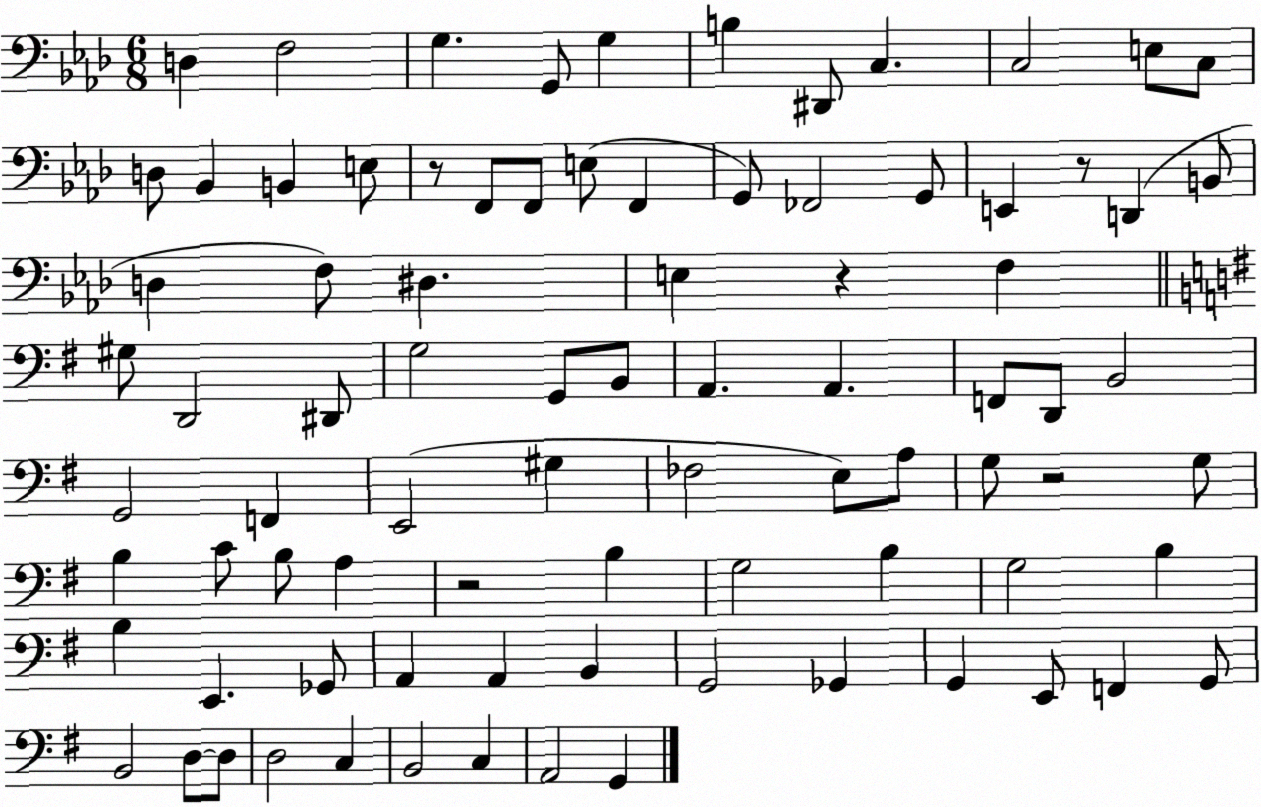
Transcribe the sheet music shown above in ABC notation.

X:1
T:
M:6/8
L:1/8
K:Ab clef=bass
=D,2 F,4 | G,3 G,, G,2 | =B,2 ^D,, C,3 | C,4 =E, C, |
=D, B,,2 =B,,2 =E, | z F,, F,, (=E, F,,2 | G,,) _F,,4 G,, | =E,,2 z (=D,,2 =B,, |
=D,2 F,) ^D,3 | =E,2 z2 F,2 ||
K:G clef=bass
^G, D,,4 ^D,, | G,4 G,, B,, | A,,3 A,,3 | =F,, D,, B,,4 |
G,,4 =F,,2 | (E,,4 ^G,2 | _F,4 E,) A, | G, z4 G, |
B,2 C B, A,2 | z4 B,2 | G,4 B,2 | G,4 B,2 |
B,2 E,,3 _G,, | A,,2 A,,2 B,,2 | G,,4 _G,,2 | G,,2 E,, =F,,2 G,, |
B,,4 D,- D, | D,4 C,2 | B,,4 C,2 | A,,4 G,,2 |]